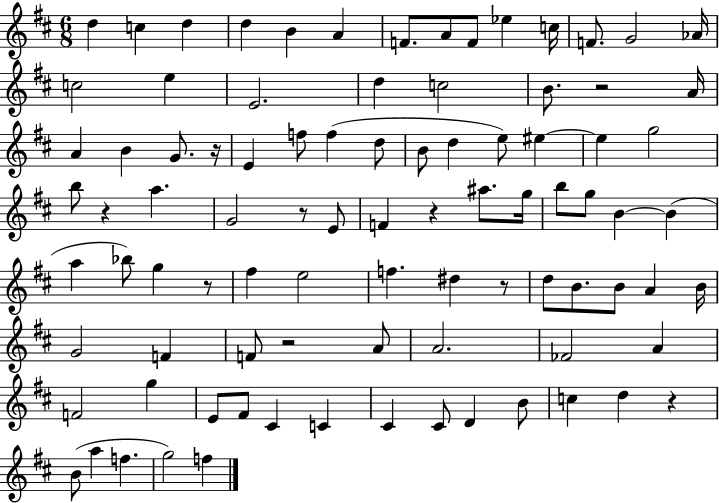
D5/q C5/q D5/q D5/q B4/q A4/q F4/e. A4/e F4/e Eb5/q C5/s F4/e. G4/h Ab4/s C5/h E5/q E4/h. D5/q C5/h B4/e. R/h A4/s A4/q B4/q G4/e. R/s E4/q F5/e F5/q D5/e B4/e D5/q E5/e E#5/q E#5/q G5/h B5/e R/q A5/q. G4/h R/e E4/e F4/q R/q A#5/e. G5/s B5/e G5/e B4/q B4/q A5/q Bb5/e G5/q R/e F#5/q E5/h F5/q. D#5/q R/e D5/e B4/e. B4/e A4/q B4/s G4/h F4/q F4/e R/h A4/e A4/h. Fb4/h A4/q F4/h G5/q E4/e F#4/e C#4/q C4/q C#4/q C#4/e D4/q B4/e C5/q D5/q R/q B4/e A5/q F5/q. G5/h F5/q